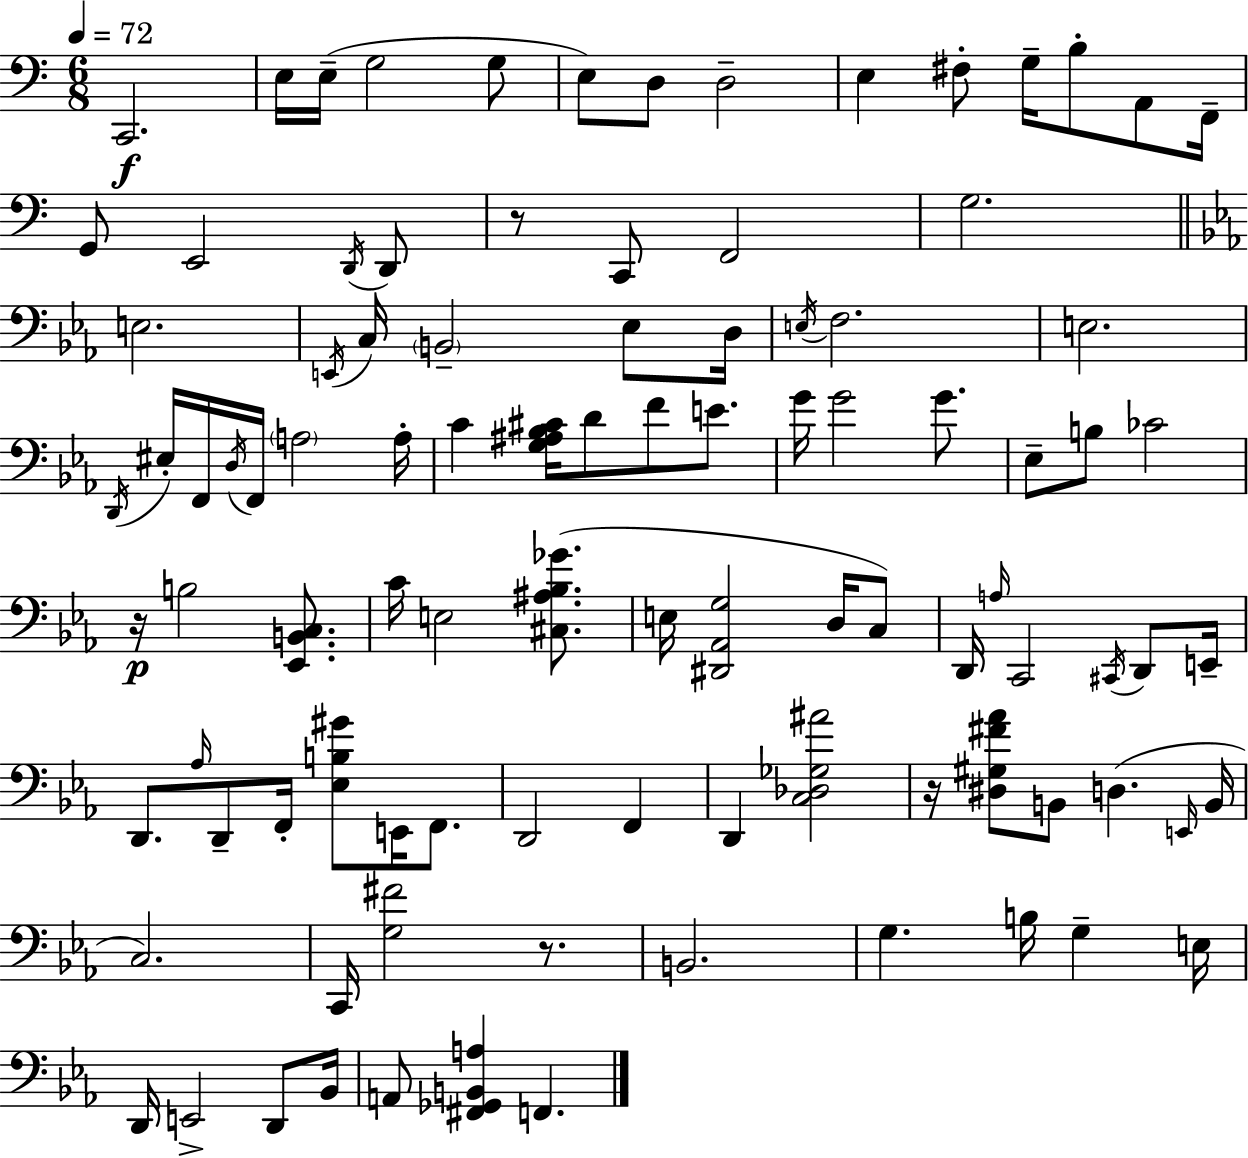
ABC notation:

X:1
T:
M:6/8
L:1/8
Q:1/4=72
K:C clef=bass
!f!C,,6 | E,/2 (!tenuto!E,/2 G,4 G, | E,) D, !tenuto!D,4 | E,2 .^F, !tenuto!G,/2 .B, A,, !tenuto!=F,,/2 |
G,, E,,4 {/D,,/2} D,, | z C,, F,,4 | G,6 ||
K:Cm clef=bass
=E,6 | {/=E,,/2} C,/2 !tenuto!=B,,4 _E, D,/2 | {/=E,/2} F,6 | =E,6 |
{/D,,/2} .^E,/2 F,,/2 {/D,/2} F,,/2 =A,4 .=A,/2 | C2 [G,^A,B,^C]/2 D F =E3/2 | G/2 G4 G3/2 | !tenuto!E, =B, _C4 |
!p!z/2 =B,4 [E,,=B,,C,]3/2 | C/2 =E,4 ([^C,^A,B,_G]3/2 | =E,/2 [^D,,A,,G,]4 =D,/2 C,) | D,,/2 {=A,/2} C,,4 {/^C,,/2} D,, !tenuto!=E,,/2 |
D,,3/2 {A,/2} !tenuto!D,, .F,,/2 [E,=B,^G] =E,,/2 F,,3/2 | D,,4 F,,2 | D,,2 [C,_D,_G,^A]4 | z/2 [^D,^G,^FA] =B,, (=D,3 {=E,,/2} =B,,/2 |
C,6) | C,,/2 [G,^F]4 z3/2 | =B,,6 | G,3 =B,/2 !tenuto!G,2 =E,/2 |
D,,/2 !accent!=E,,4 D,, B,,/2 | =A,, [^F,,_G,,=B,,=A,]2 =F,,3 |]